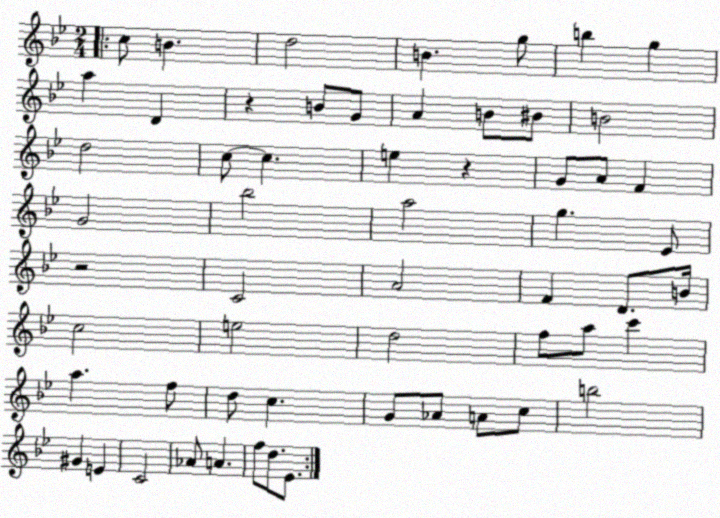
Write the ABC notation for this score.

X:1
T:
M:2/4
L:1/8
K:Bb
|: c =B3 | d4 | =B3 g | =b2 g2 |
a2 D2 | z2 =B G | A2 =B ^B | =B4 |
d4 | c- c3 | =e2 z2 | G A F2 |
G4 | b4 | a4 | g3 E |
z4 | C4 | A4 | F2 D3/2 =B/2 |
c4 | =e4 | d4 | f a c'2 |
a3 f | d c3 | G _A =A c | =b4 |
^G2 =E2 | C4 | _A =A3 | f d3/2 E3/2 :|